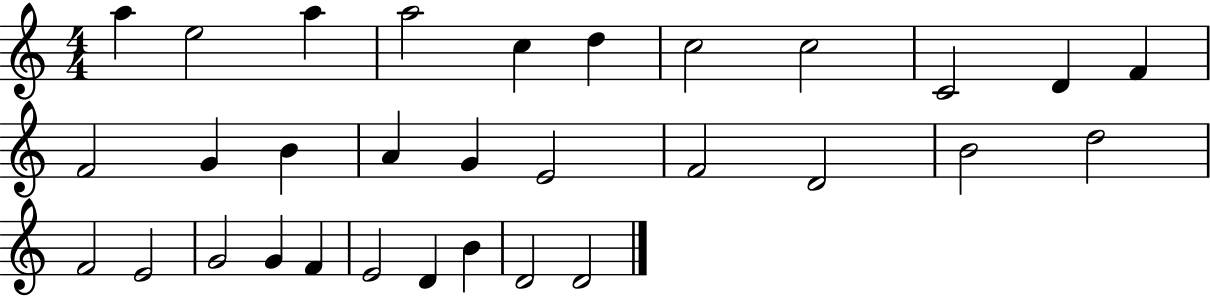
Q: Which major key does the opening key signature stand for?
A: C major